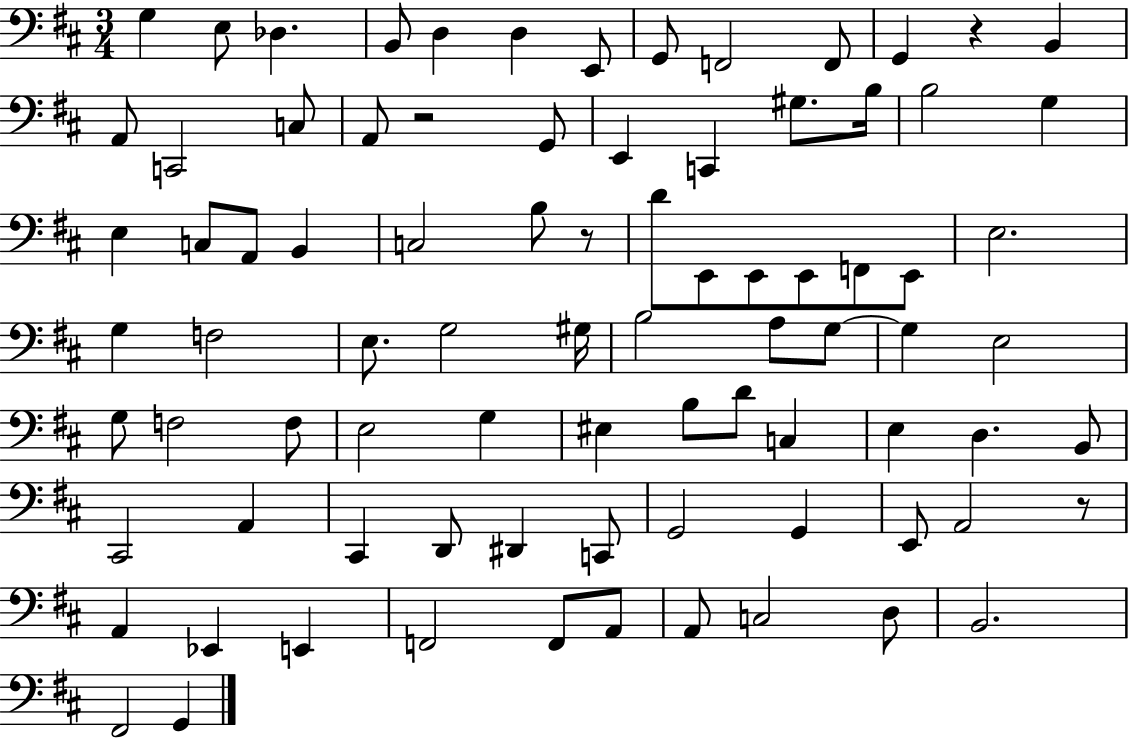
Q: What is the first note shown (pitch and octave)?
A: G3